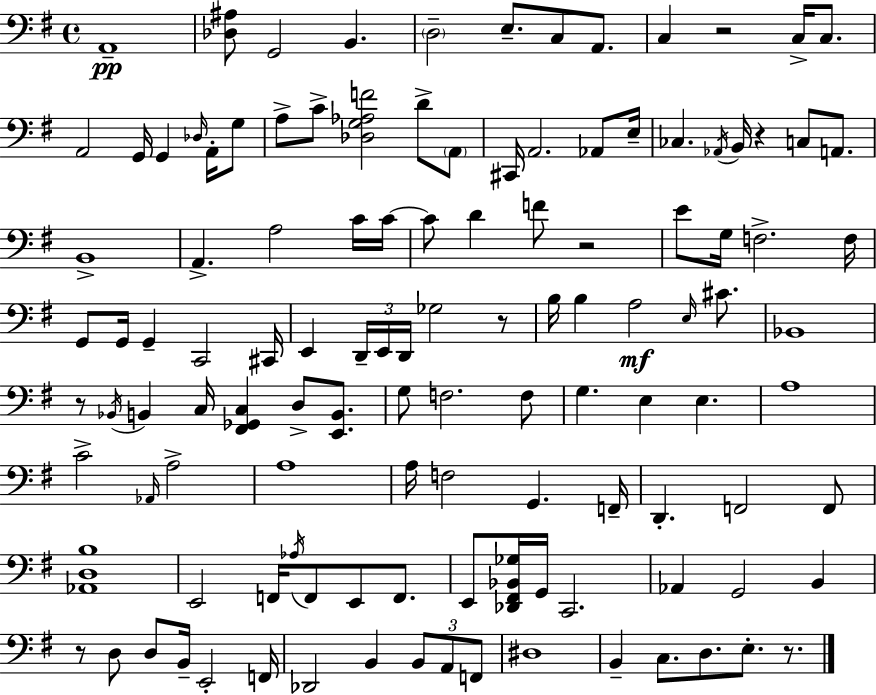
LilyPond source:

{
  \clef bass
  \time 4/4
  \defaultTimeSignature
  \key e \minor
  a,1--\pp | <des ais>8 g,2 b,4. | \parenthesize d2-- e8.-- c8 a,8. | c4 r2 c16-> c8. | \break a,2 g,16 g,4 \grace { des16 } a,16-. g8 | a8-> c'8-> <des g aes f'>2 d'8-> \parenthesize a,8 | cis,16 a,2. aes,8 e16-- | ces4. \acciaccatura { aes,16 } b,16 r4 c8 a,8. | \break b,1-> | a,4.-> a2 c'16 c'16~ | c'8 d'4 f'8 r2 | e'8 g16 f2.-> f16 | \break g,8 g,16 g,4-- c,2 cis,16 | e,4 \tuplet 3/2 { d,16-- e,16 d,16 } ges2 r8 | b16 b4 a2\mf \grace { e16 } cis'8. | bes,1 | \break r8 \acciaccatura { bes,16 } b,4 c16 <fis, ges, c>4 d8-> <e, b,>8. | g8 f2. f8 | g4. e4 e4. | a1 | \break c'2-> \grace { aes,16 } a2-> | a1 | a16 f2 g,4. f,16-- | d,4.-. f,2 f,8 | \break <aes, d b>1 | e,2 f,16 \acciaccatura { aes16 } f,8 e,8 f,8. | e,8 <des, fis, bes, ges>16 g,16 c,2. | aes,4 g,2 b,4 | \break r8 d8 d8 b,16-- e,2-. f,16 | des,2 b,4 \tuplet 3/2 { b,8 a,8 f,8 } | dis1 | b,4-- c8. d8. e8.-. r8. | \break \bar "|."
}